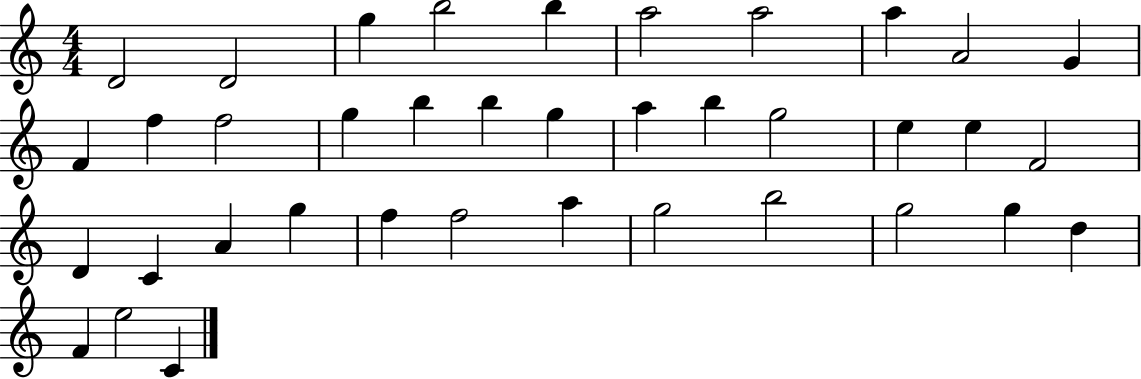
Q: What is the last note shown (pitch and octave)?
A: C4